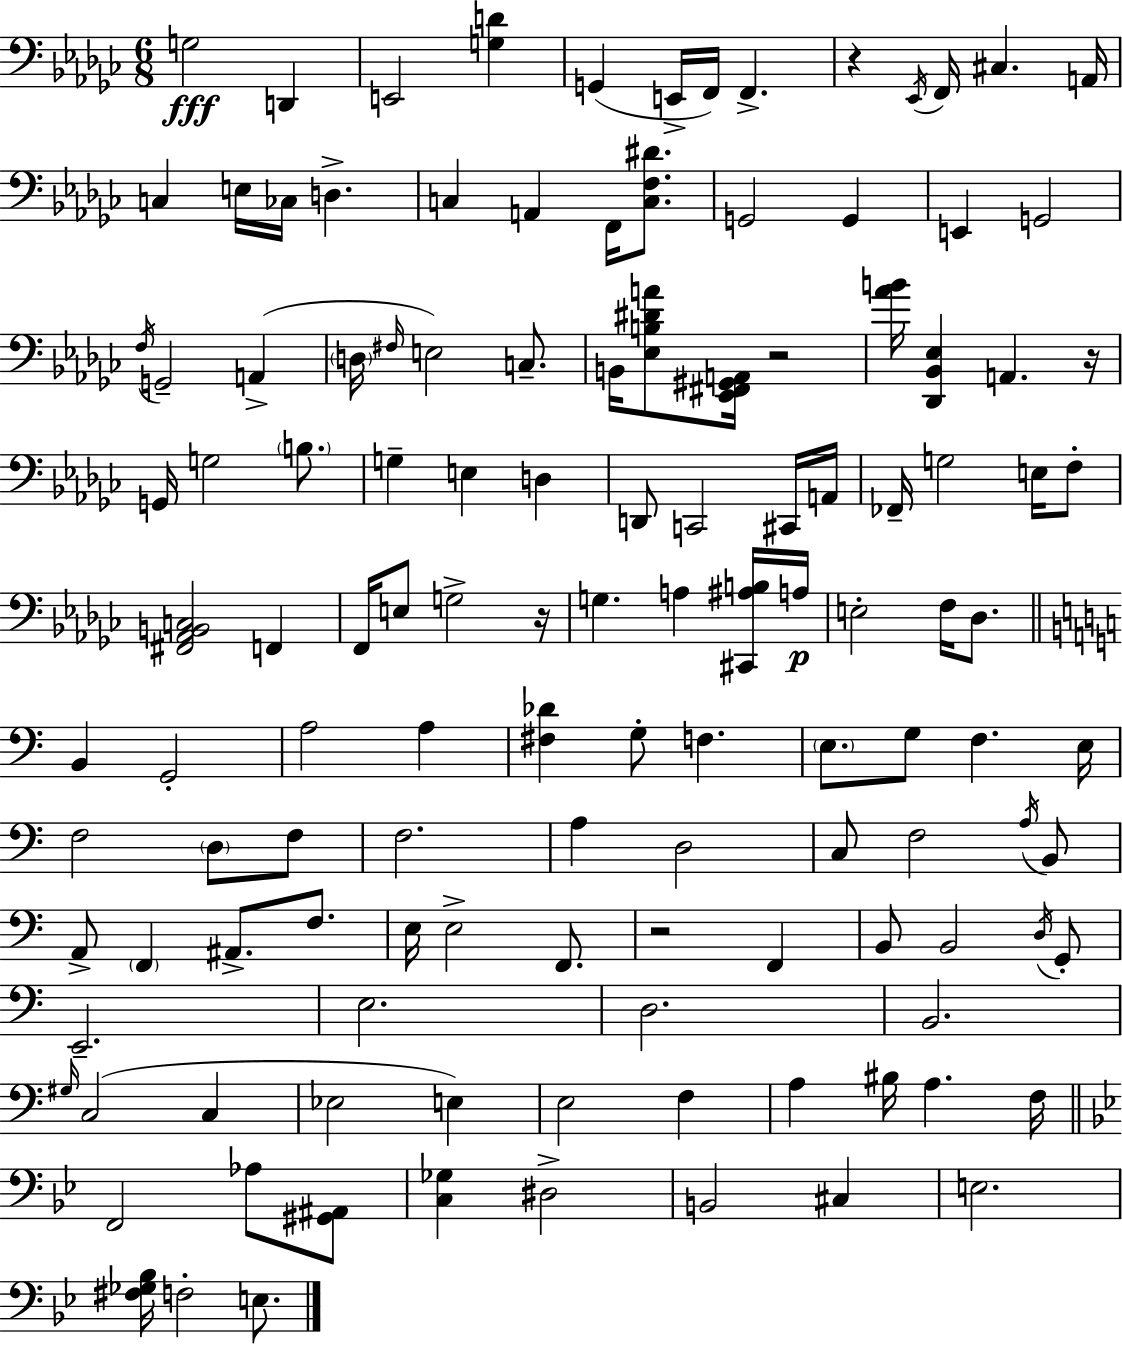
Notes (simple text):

G3/h D2/q E2/h [G3,D4]/q G2/q E2/s F2/s F2/q. R/q {Eb2/s} F2/s C#3/q. A2/s C3/q E3/s Cb3/s D3/q. C3/q A2/q F2/s [C3,F3,D#4]/e. G2/h G2/q E2/q G2/h {F3/s} G2/h A2/q D3/s {F#3/s} E3/h C3/e. B2/s [Eb3,B3,D#4,A4]/e [Eb2,F#2,G#2,A2]/s R/h [Ab4,B4]/s [Db2,Bb2,Eb3]/q A2/q. R/s G2/s G3/h B3/e. G3/q E3/q D3/q D2/e C2/h C#2/s A2/s Fb2/s G3/h E3/s F3/e [F#2,Ab2,B2,C3]/h F2/q F2/s E3/e G3/h R/s G3/q. A3/q [C#2,A#3,B3]/s A3/s E3/h F3/s Db3/e. B2/q G2/h A3/h A3/q [F#3,Db4]/q G3/e F3/q. E3/e. G3/e F3/q. E3/s F3/h D3/e F3/e F3/h. A3/q D3/h C3/e F3/h {A3/s} B2/e A2/e F2/q A#2/e. F3/e. E3/s E3/h F2/e. R/h F2/q B2/e B2/h {D3/s} G2/e E2/h. E3/h. D3/h. B2/h. {G#3/s} C3/h C3/q Eb3/h E3/q E3/h F3/q A3/q B#3/s A3/q. F3/s F2/h Ab3/e [G#2,A#2]/e [C3,Gb3]/q D#3/h B2/h C#3/q E3/h. [F#3,Gb3,Bb3]/s F3/h E3/e.